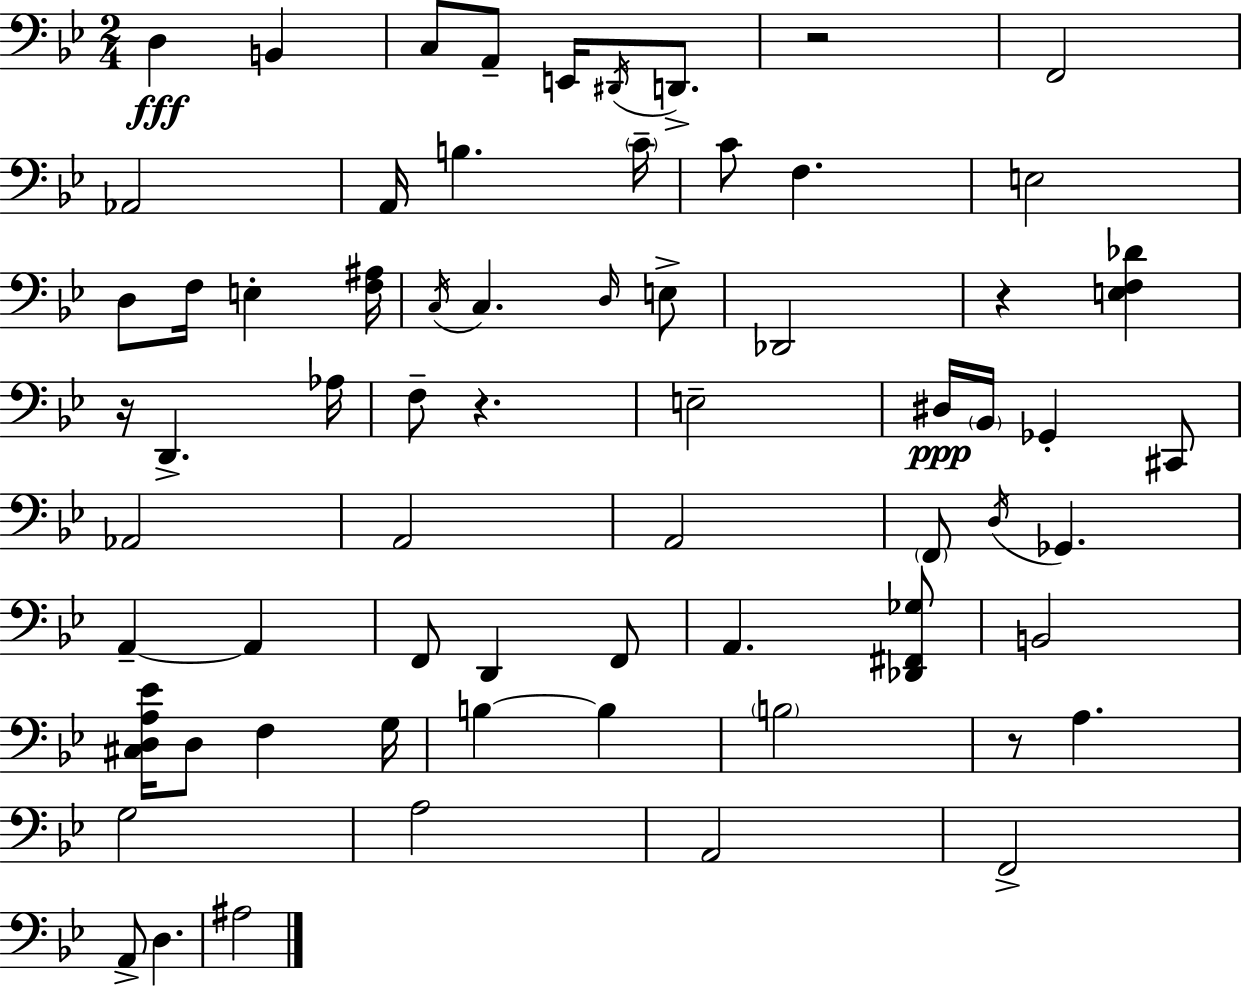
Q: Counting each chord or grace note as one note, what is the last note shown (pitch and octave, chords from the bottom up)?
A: A#3